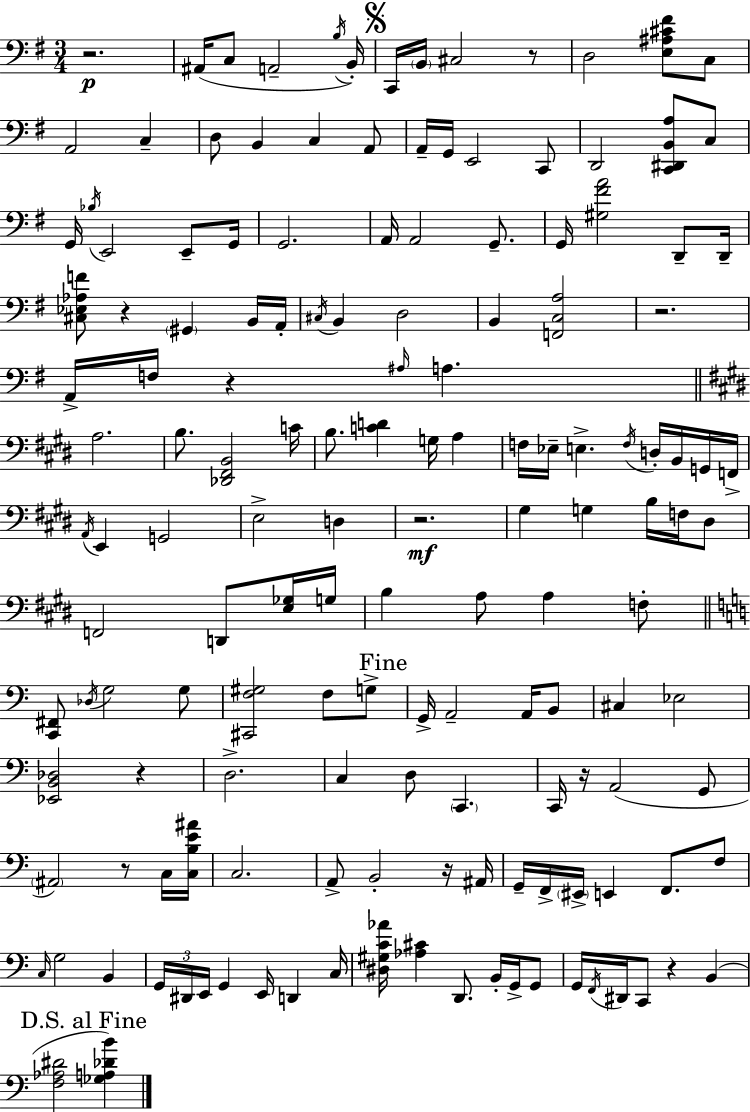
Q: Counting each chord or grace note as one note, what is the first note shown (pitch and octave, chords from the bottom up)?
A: A#2